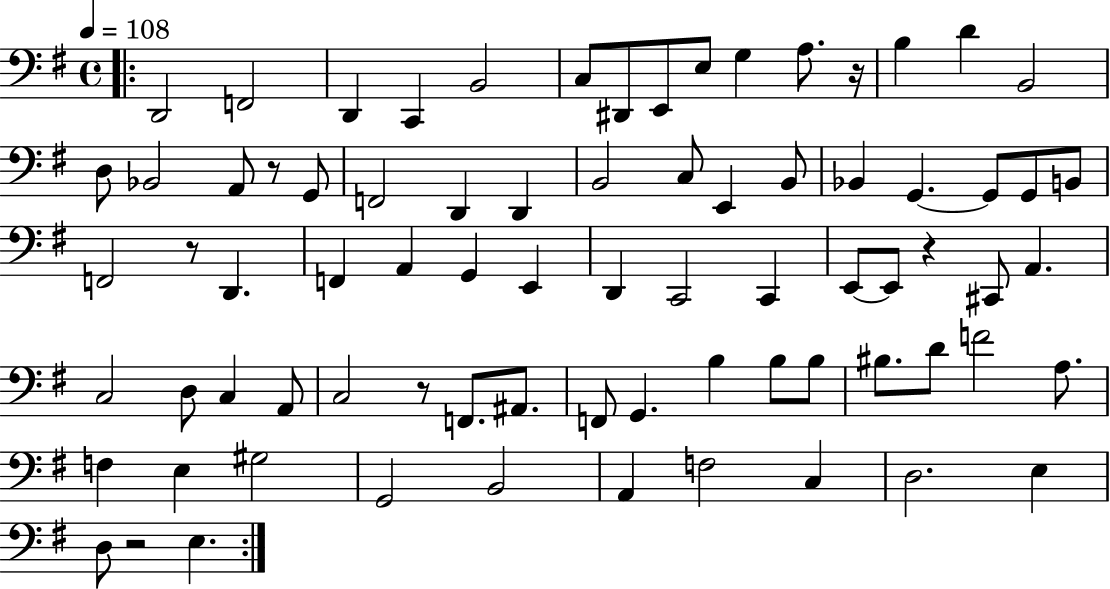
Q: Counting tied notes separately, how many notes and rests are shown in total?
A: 77